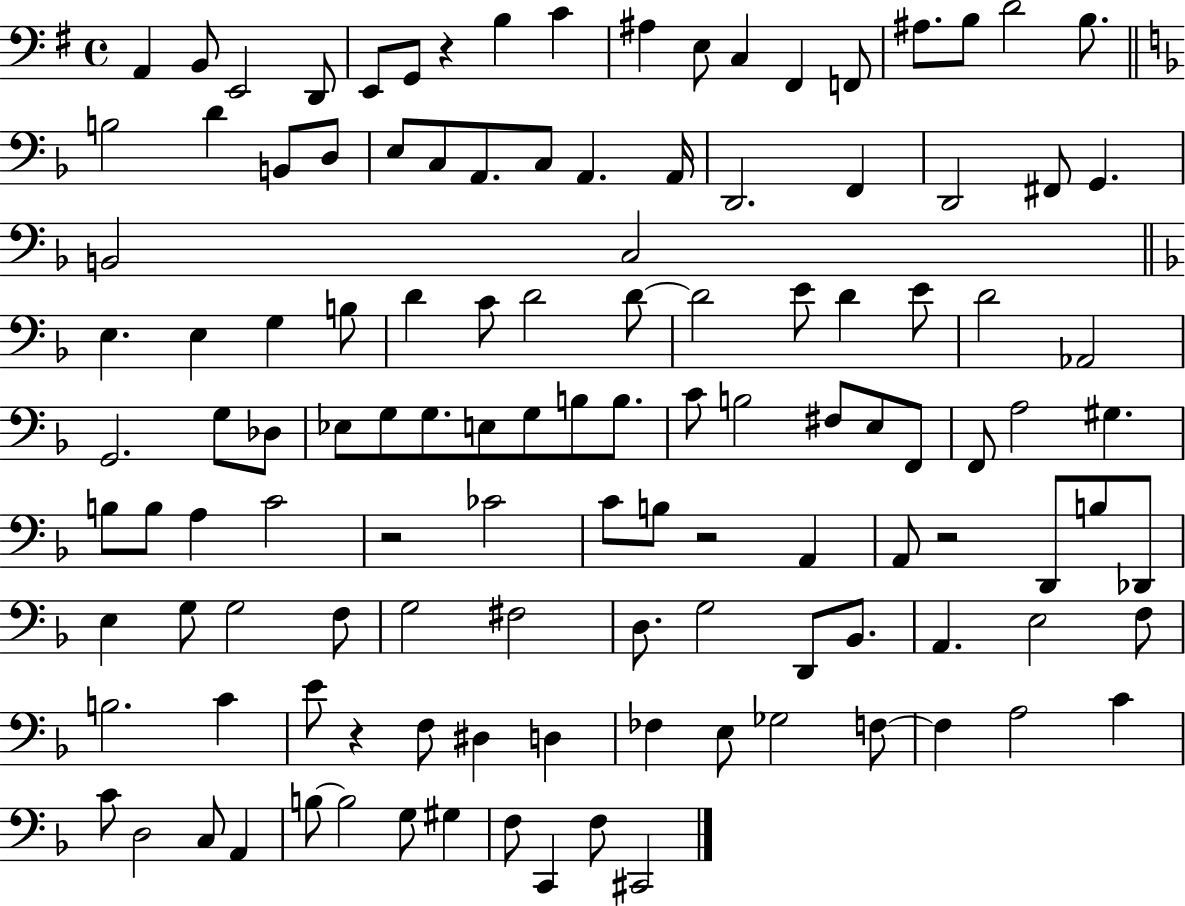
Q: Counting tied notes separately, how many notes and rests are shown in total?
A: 121